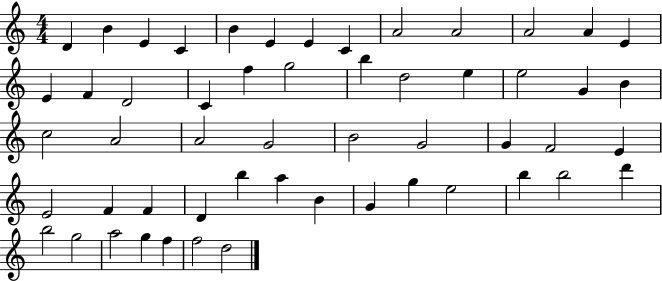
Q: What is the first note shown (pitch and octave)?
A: D4